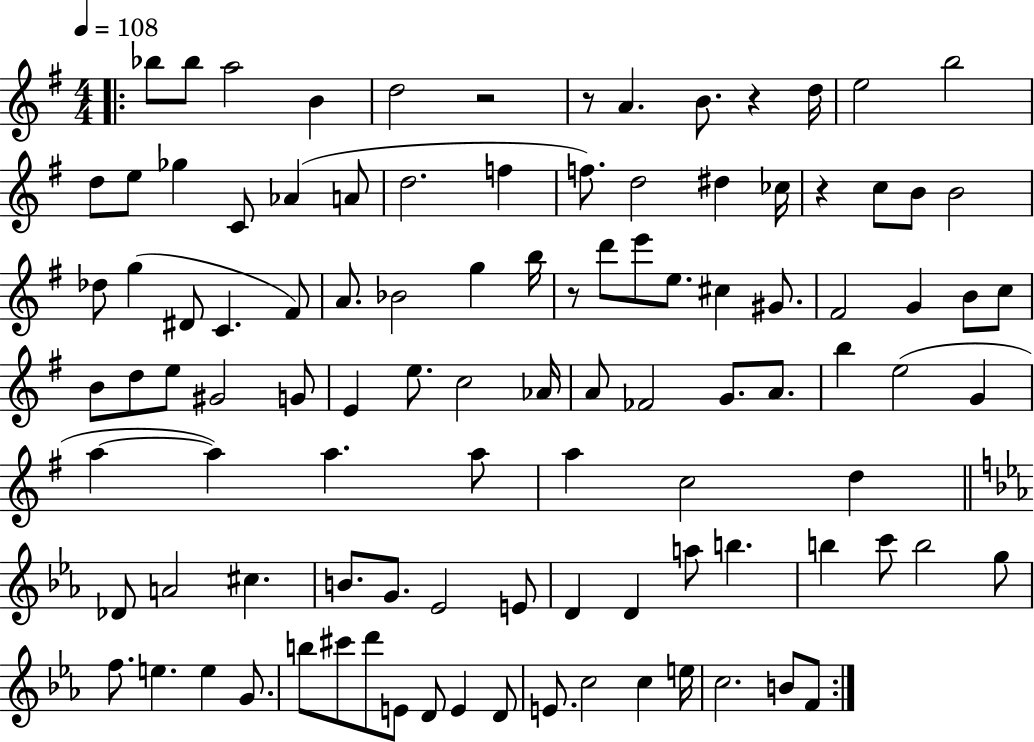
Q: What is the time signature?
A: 4/4